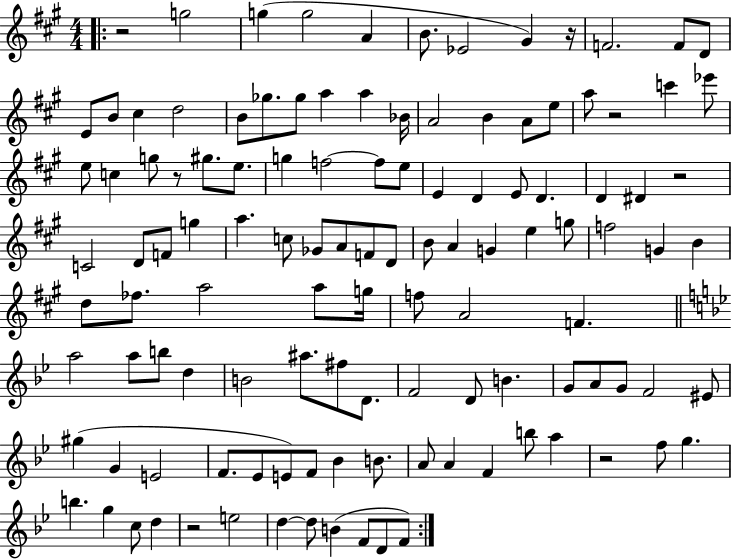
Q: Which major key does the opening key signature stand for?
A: A major